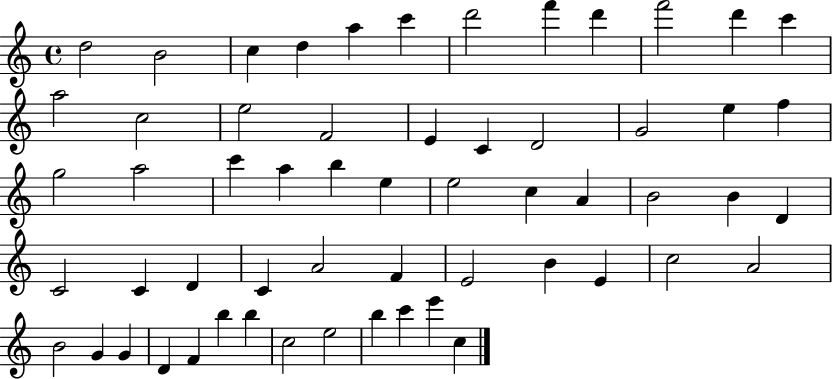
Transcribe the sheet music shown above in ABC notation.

X:1
T:
M:C
L:1/8
K:C
d4 B4 | c2 d2 a2 c'2 | d'4 f'2 d'2 | f'4 d'2 c'2 |
a4 c4 | e4 F4 | E2 C2 D4 | G4 e2 f2 |
g4 a4 | c'2 a2 b2 e2 | e4 c2 A2 | B4 B2 D2 |
C4 C2 D2 | C2 A4 F2 | E4 B2 E2 | c4 A4 |
B4 G2 G2 | D2 F2 b2 b2 | c4 e4 | b2 c'2 e'2 c2 |]